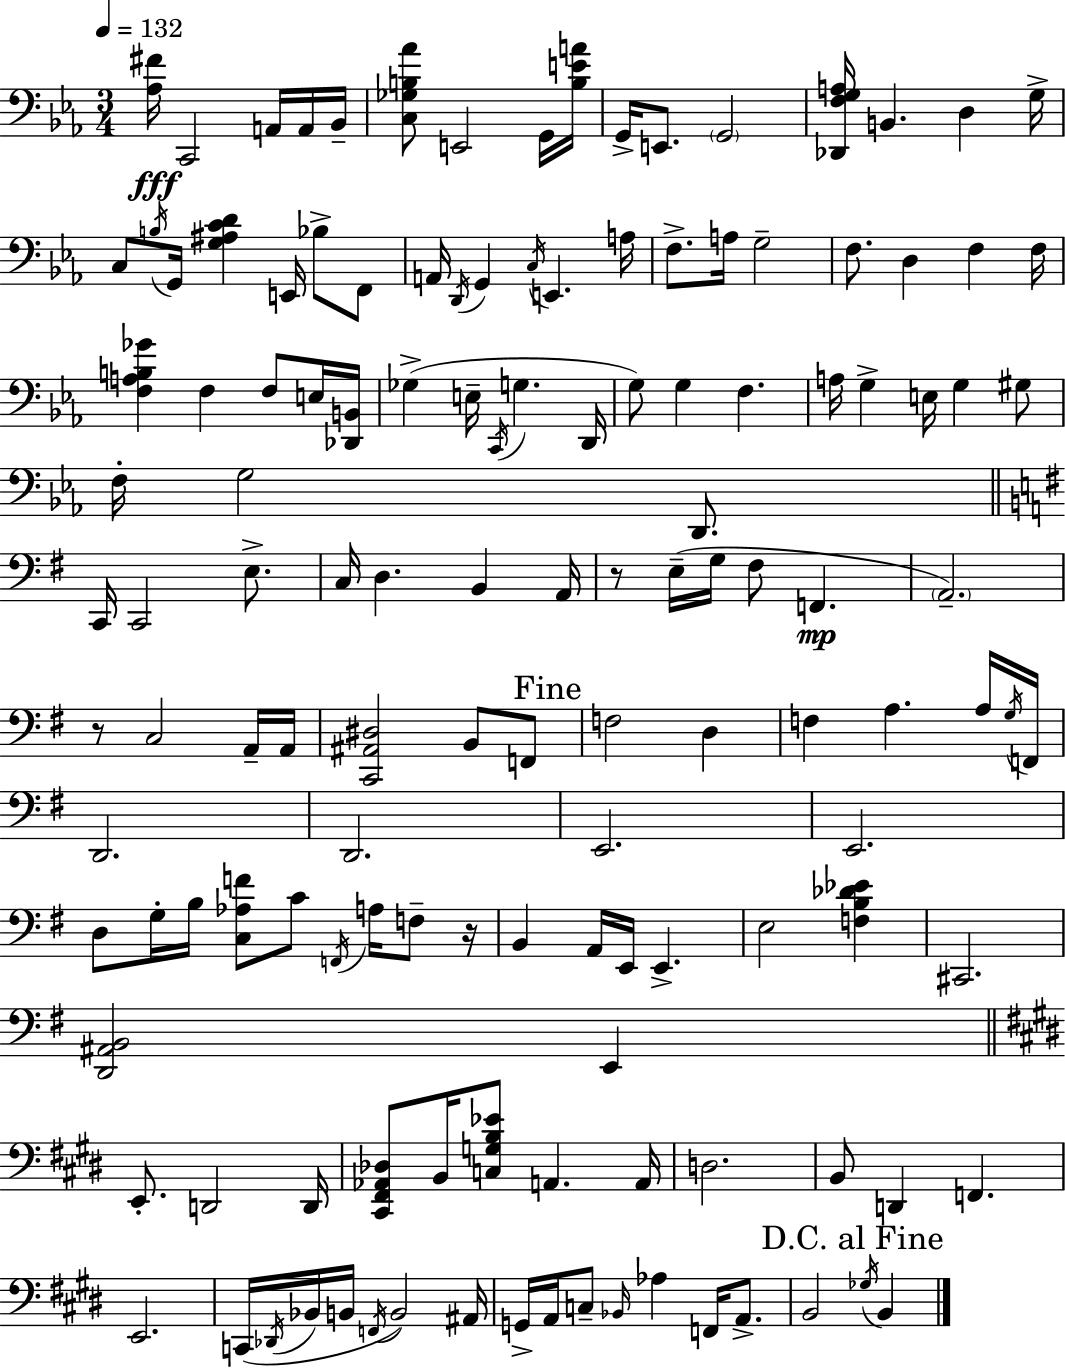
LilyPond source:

{
  \clef bass
  \numericTimeSignature
  \time 3/4
  \key ees \major
  \tempo 4 = 132
  <aes fis'>16\fff c,2 a,16 a,16 bes,16-- | <c ges b aes'>8 e,2 g,16 <b e' a'>16 | g,16-> e,8. \parenthesize g,2 | <des, f g a>16 b,4. d4 g16-> | \break c8 \acciaccatura { b16 } g,16 <g ais c' d'>4 e,16 bes8-> f,8 | a,16 \acciaccatura { d,16 } g,4 \acciaccatura { c16 } e,4. a16 | f8.-> a16 g2-- | f8. d4 f4 f16 | \break <f a b ges'>4 f4 f8 e16 <des, b,>16 | ges4->( e16-- \acciaccatura { c,16 } g4. d,16 | g8) g4 f4. | a16 g4-> e16 g4 gis8 | \break f16-. g2 d,8. | \bar "||" \break \key e \minor c,16 c,2 e8.-> | c16 d4. b,4 a,16 | r8 e16--( g16 fis8 f,4.\mp | \parenthesize a,2.--) | \break r8 c2 a,16-- a,16 | <c, ais, dis>2 b,8 f,8 | \once \override Score.RehearsalMark.break-visibility = #begin-of-line-invisible \once \override Score.RehearsalMark.self-alignment-X = #RIGHT \mark "Fine" f2 d4 | f4 a4. a16 \acciaccatura { g16 } f,16 | \break d,2. | d,2. | e,2. | e,2. | \break d8 g16-. b16 <c aes f'>8 c'8 \acciaccatura { f,16 } a16 f8-- r16 | b,4 a,16 e,16 e,4.-> | e2 <f b des' ees'>4 | cis,2. | \break <d, ais, b,>2 e,4 | \bar "||" \break \key e \major e,8.-. d,2 d,16 | <cis, fis, aes, des>8 b,16 <c g b ees'>8 a,4. a,16 | d2. | b,8 d,4 f,4. | \break e,2. | c,16( \acciaccatura { des,16 } bes,16 b,16 \acciaccatura { f,16 } b,2) ais,16 | g,16-> a,16 c8-- \grace { bes,16 } aes4 f,16 a,8.-> | b,2 \acciaccatura { ges16 } b,4 | \break \once \override Score.RehearsalMark.break-visibility = #begin-of-line-invisible \once \override Score.RehearsalMark.self-alignment-X = #RIGHT \mark "D.C. al Fine" \bar "|."
}